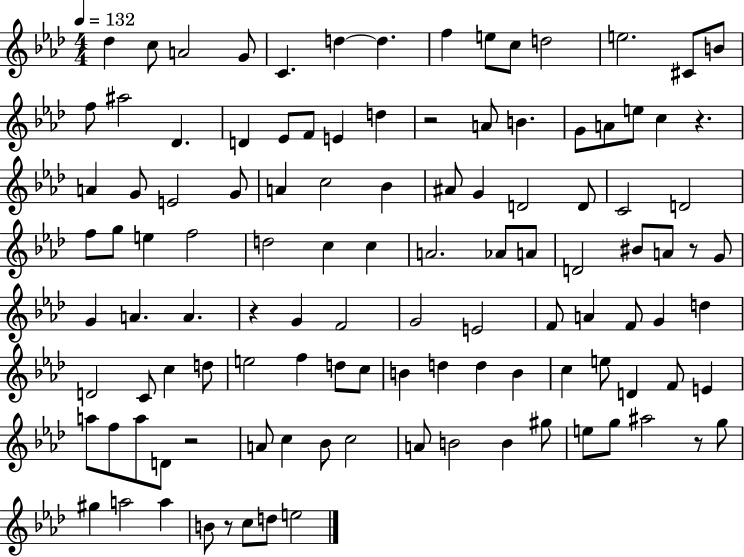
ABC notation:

X:1
T:
M:4/4
L:1/8
Q:1/4=132
K:Ab
d2 c =A4 G | C3 =d2- =d3 | f2 =e c =d4 | =e6 ^C =B |
f ^a4 D3 | =D2 E F =E2 =d2 | z4 =A =B3 | G =A =e c2 z3 |
=A2 G =E4 G | =A2 c4 B2 | ^A G2 =D4 =D | C4 =D4 |
f g =e2 f4 | =d4 c2 c2 | =A6 _A =A | =D4 ^B =A z G |
G2 =A3 =A3 | z2 G2 F4 | G4 =E4 | F =A2 F G2 =d2 |
=D4 C c2 =d | =e4 f2 =d c | =B2 =d2 =d2 =B2 | c2 =e =D2 F =E2 |
=a f =a =D z4 | =A c2 B c4 | =A =B4 =B2 ^g | =e g ^a4 z g |
^g2 =a4 =a2 | =B z c =d =e4 |]